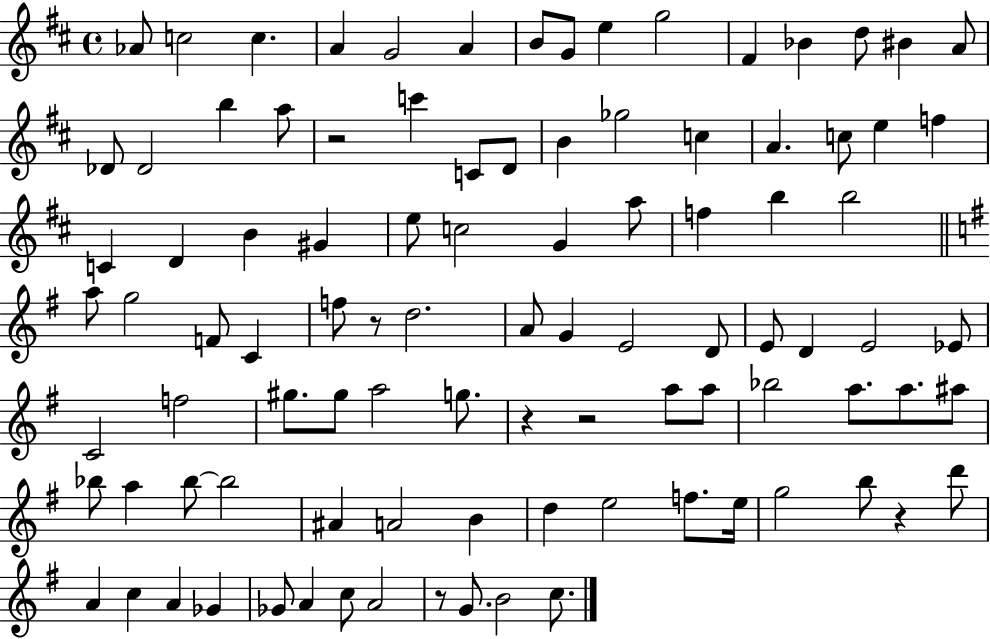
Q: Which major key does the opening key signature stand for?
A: D major